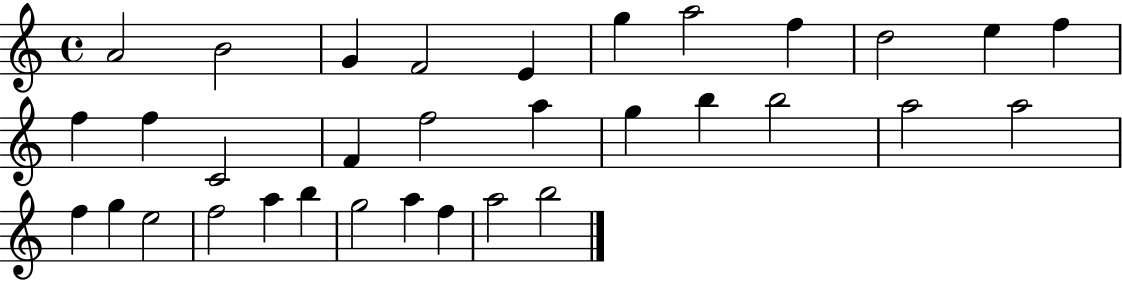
{
  \clef treble
  \time 4/4
  \defaultTimeSignature
  \key c \major
  a'2 b'2 | g'4 f'2 e'4 | g''4 a''2 f''4 | d''2 e''4 f''4 | \break f''4 f''4 c'2 | f'4 f''2 a''4 | g''4 b''4 b''2 | a''2 a''2 | \break f''4 g''4 e''2 | f''2 a''4 b''4 | g''2 a''4 f''4 | a''2 b''2 | \break \bar "|."
}